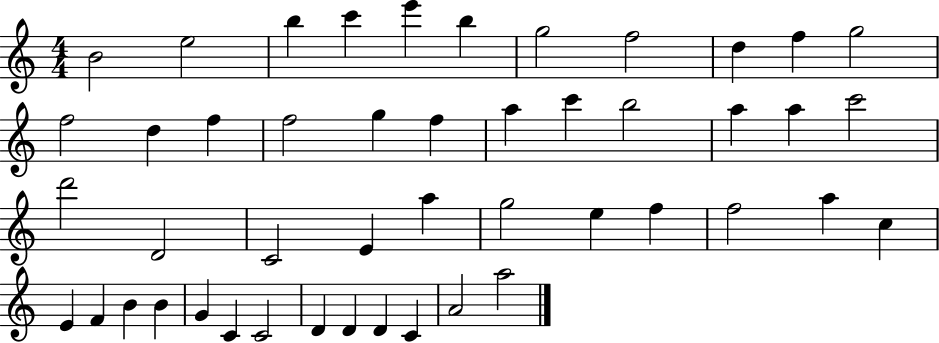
B4/h E5/h B5/q C6/q E6/q B5/q G5/h F5/h D5/q F5/q G5/h F5/h D5/q F5/q F5/h G5/q F5/q A5/q C6/q B5/h A5/q A5/q C6/h D6/h D4/h C4/h E4/q A5/q G5/h E5/q F5/q F5/h A5/q C5/q E4/q F4/q B4/q B4/q G4/q C4/q C4/h D4/q D4/q D4/q C4/q A4/h A5/h